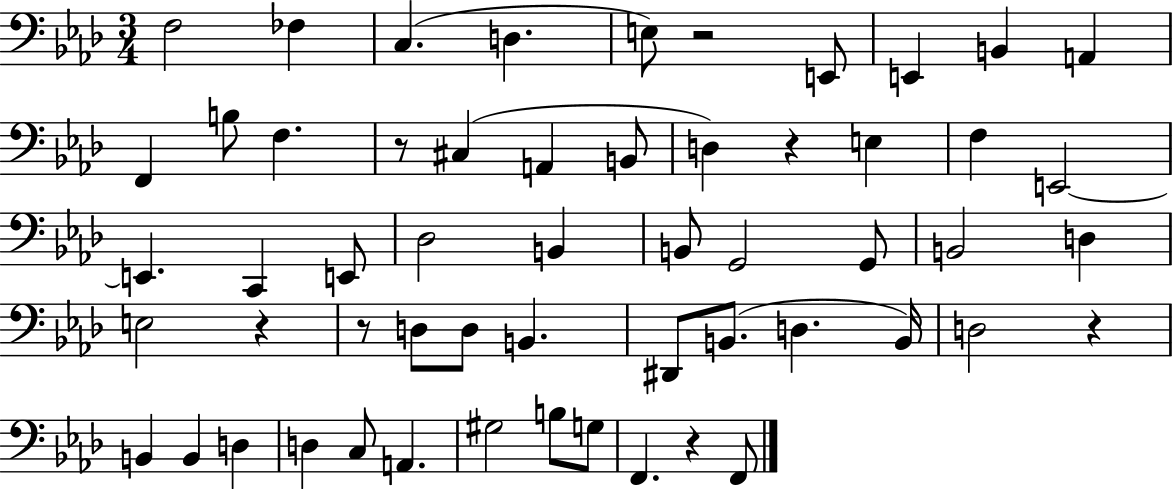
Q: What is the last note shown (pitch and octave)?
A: F2